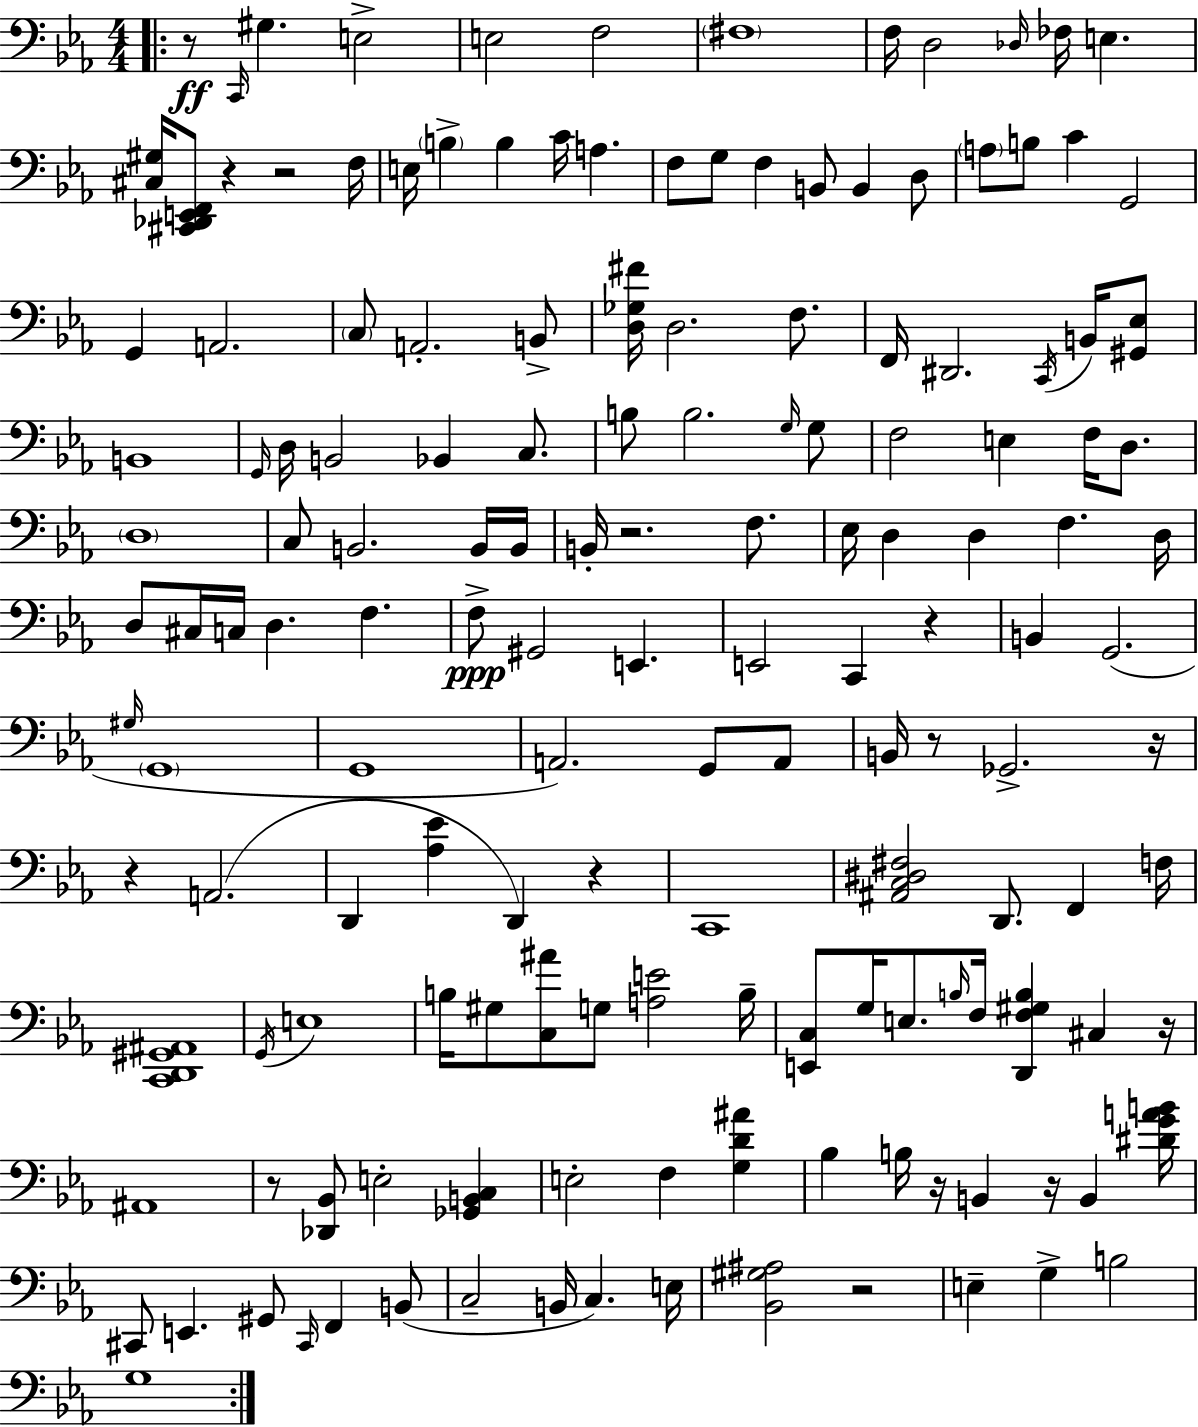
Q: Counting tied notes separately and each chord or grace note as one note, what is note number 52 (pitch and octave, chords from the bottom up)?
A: G3